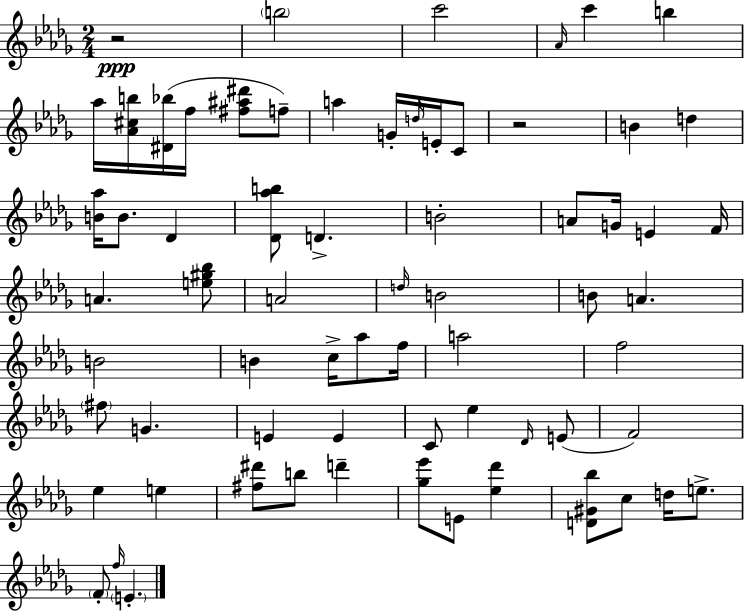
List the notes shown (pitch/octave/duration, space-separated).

R/h B5/h C6/h {Ab4/s} C6/q B5/q Ab5/s [Ab4,C#5,B5]/s [D#4,Bb5]/s F5/s [F#5,A#5,D#6]/e F5/e A5/q G4/s {D5/s} E4/s C4/e R/h B4/q D5/q [B4,Ab5]/s B4/e. Db4/q [Db4,Ab5,B5]/e D4/q. B4/h A4/e G4/s E4/q F4/s A4/q. [E5,G#5,Bb5]/e A4/h {D5/s} B4/h B4/e A4/q. B4/h B4/q C5/s Ab5/e F5/s A5/h F5/h F#5/e G4/q. E4/q E4/q C4/e Eb5/q {Db4/s} E4/e F4/h Eb5/q E5/q [F#5,D#6]/e B5/e D6/q [Gb5,Eb6]/e E4/e [Eb5,Db6]/q [D4,G#4,Bb5]/e C5/e D5/s E5/e. F4/e {F5/s} E4/q.